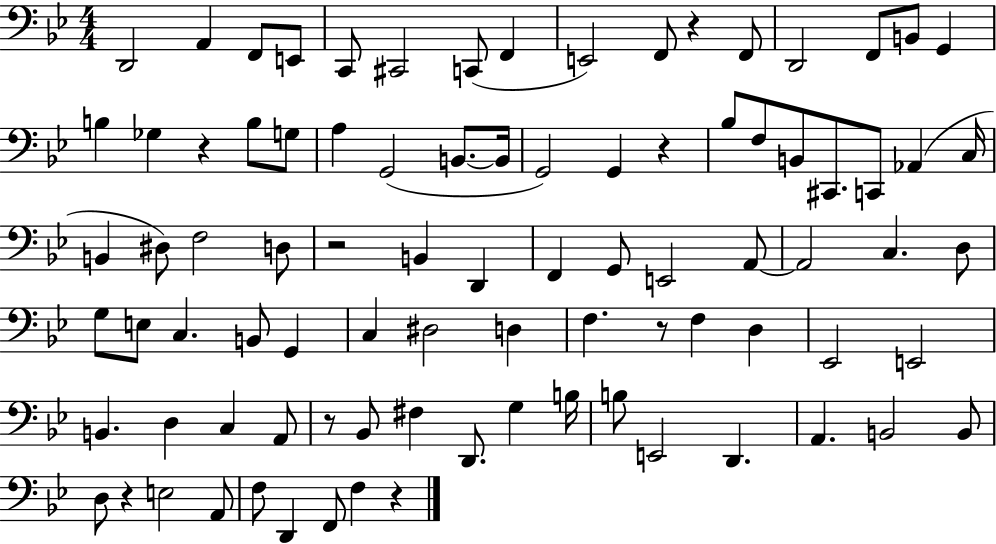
D2/h A2/q F2/e E2/e C2/e C#2/h C2/e F2/q E2/h F2/e R/q F2/e D2/h F2/e B2/e G2/q B3/q Gb3/q R/q B3/e G3/e A3/q G2/h B2/e. B2/s G2/h G2/q R/q Bb3/e F3/e B2/e C#2/e. C2/e Ab2/q C3/s B2/q D#3/e F3/h D3/e R/h B2/q D2/q F2/q G2/e E2/h A2/e A2/h C3/q. D3/e G3/e E3/e C3/q. B2/e G2/q C3/q D#3/h D3/q F3/q. R/e F3/q D3/q Eb2/h E2/h B2/q. D3/q C3/q A2/e R/e Bb2/e F#3/q D2/e. G3/q B3/s B3/e E2/h D2/q. A2/q. B2/h B2/e D3/e R/q E3/h A2/e F3/e D2/q F2/e F3/q R/q